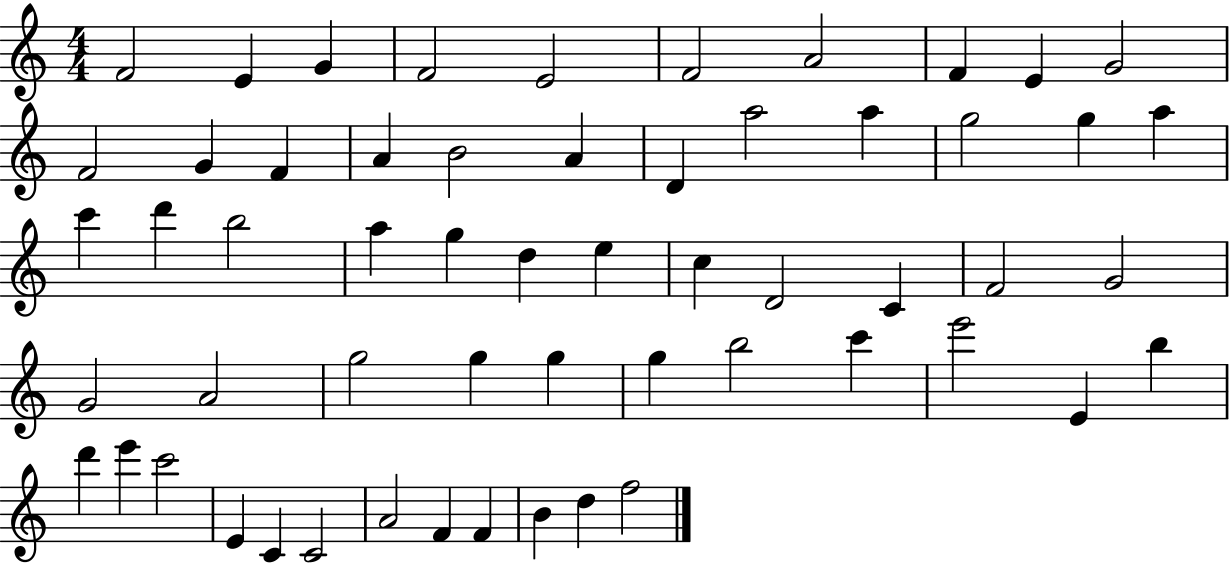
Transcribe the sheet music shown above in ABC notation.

X:1
T:
M:4/4
L:1/8
K:C
F4 E2 G2 | F4 E4 | F4 A4 | F2 E2 G4 |
F4 G2 F2 | A2 B4 A2 | D2 a4 a2 | g4 g2 a2 |
c'2 d'2 b4 | a2 g2 d2 e2 | c2 D4 C2 | F4 G4 |
G4 A4 | g4 g2 g2 | g2 b4 c'2 | e'4 E2 b2 |
d'2 e'2 c'4 | E2 C2 C4 | A4 F2 F2 | B2 d2 f4 |]